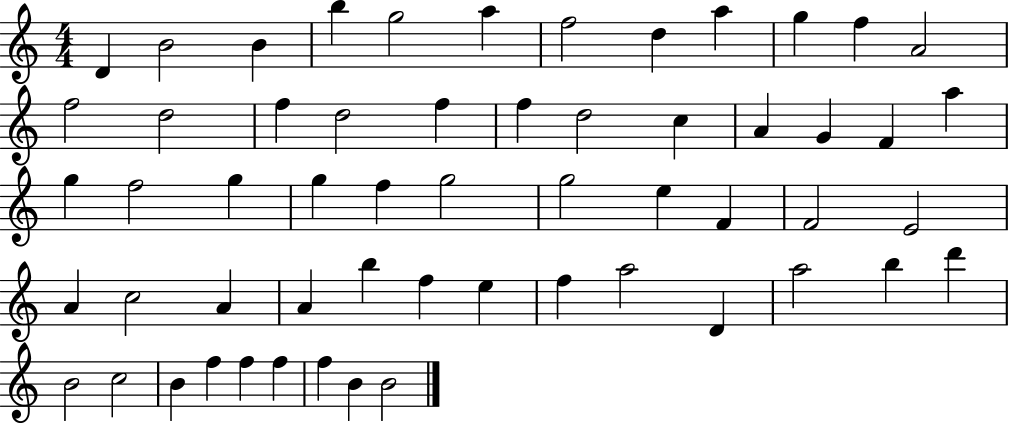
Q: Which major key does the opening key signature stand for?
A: C major